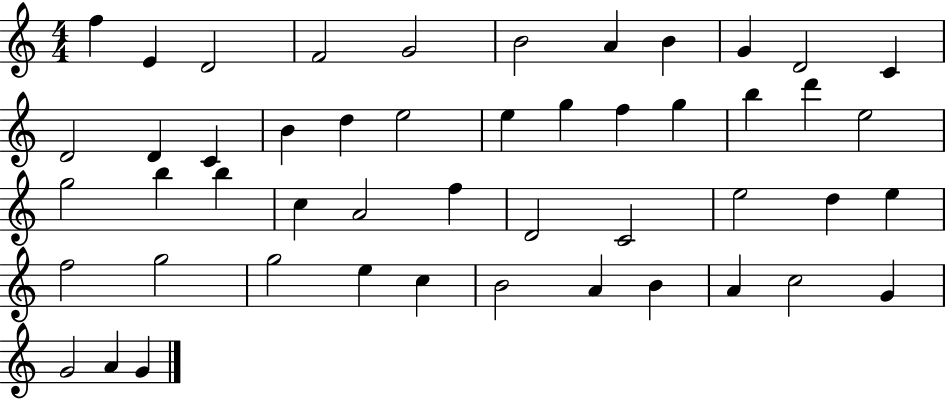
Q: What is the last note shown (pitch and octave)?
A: G4